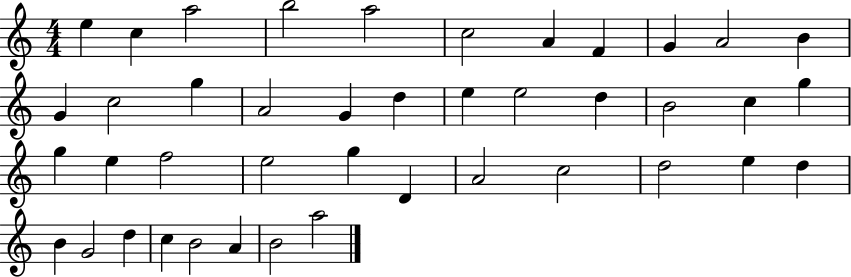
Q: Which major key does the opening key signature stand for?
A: C major